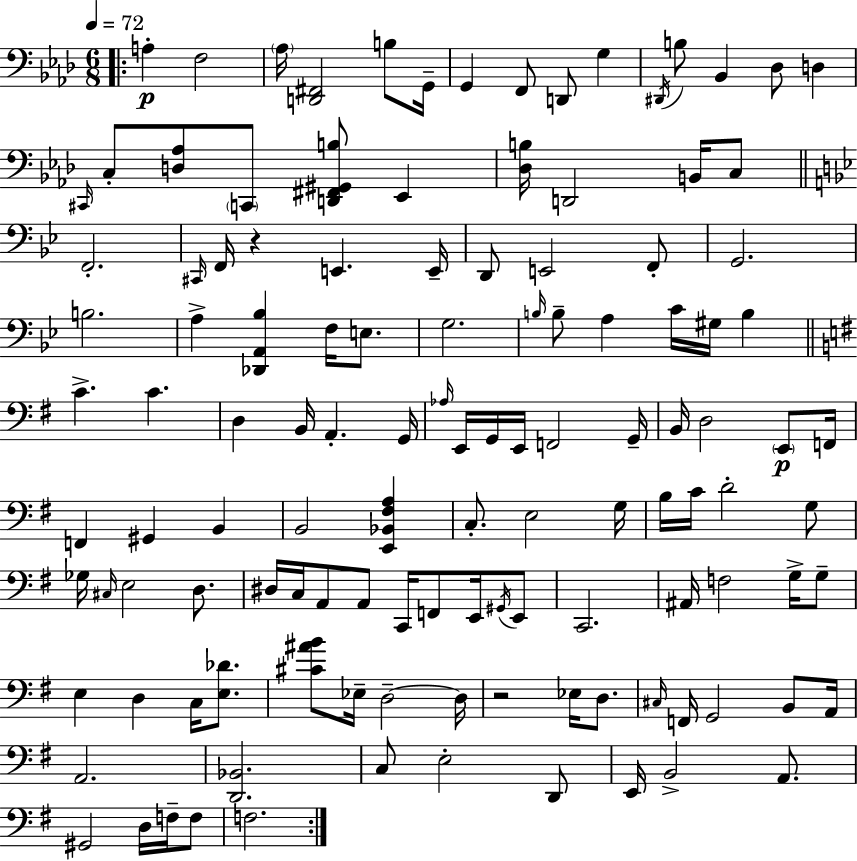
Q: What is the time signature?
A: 6/8